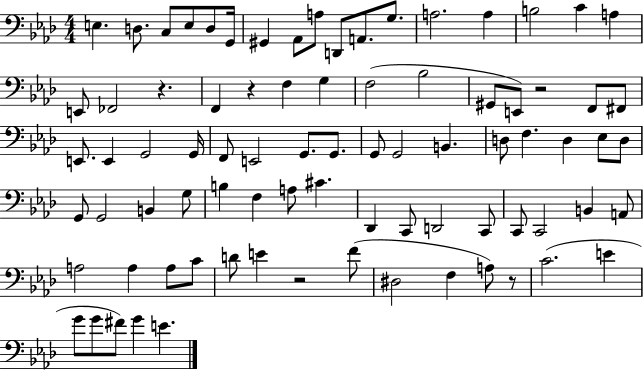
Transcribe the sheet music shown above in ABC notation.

X:1
T:
M:4/4
L:1/8
K:Ab clef=bass
=E,3 =D,3/2 C, =E, =D, G,,/2 | ^G,,2 A,, =A, =D,, =A,,3/2 =G,3/2 | =A,6 =A,2 | =B,4 C2 =A,2 |
=E,, _F,,4 z3 | F,,2 z2 F,2 G,2 | (F,4 B,4 | ^G,, =E,,) z4 F,, ^F,, |
=E,,3/2 =E,,2 G,,4 G,,/2 | F,, =E,,4 G,,3/2 G,,3/2 | G,, G,,4 =B,,3 | =D, F,3 =D,2 E, =D, |
G,, G,,4 =B,,2 G, | =B,2 F,2 =A, ^C3 | D,,2 C,, =D,,4 C,, | C,, C,,4 =B,,2 =A,, |
=A,4 =A,2 =A, C | =D =E2 z4 (F | ^D,4 F,2 =A,) z | (C6 =E2 |
G G ^F) G2 =E3 |]